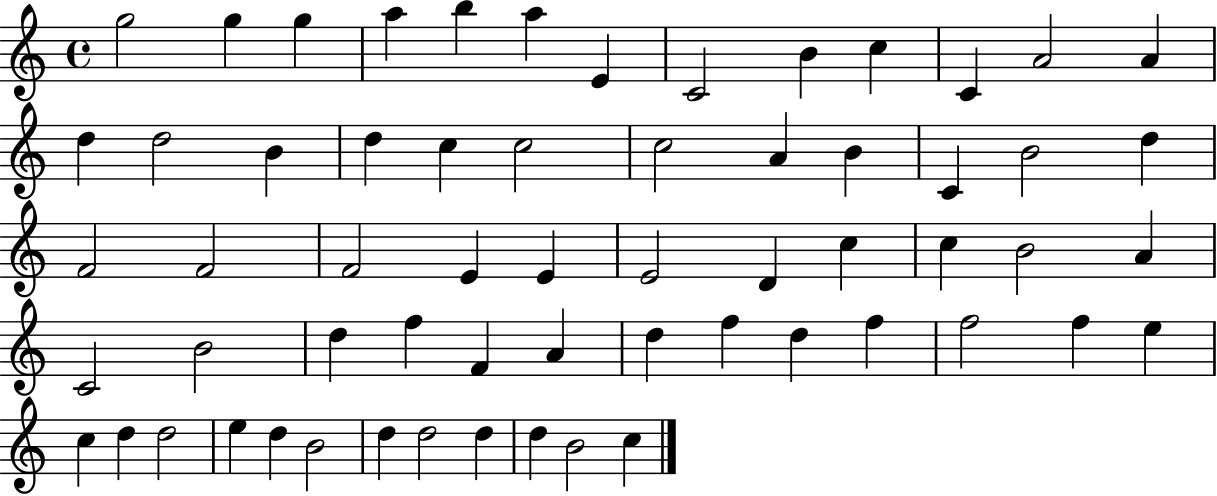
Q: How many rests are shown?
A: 0